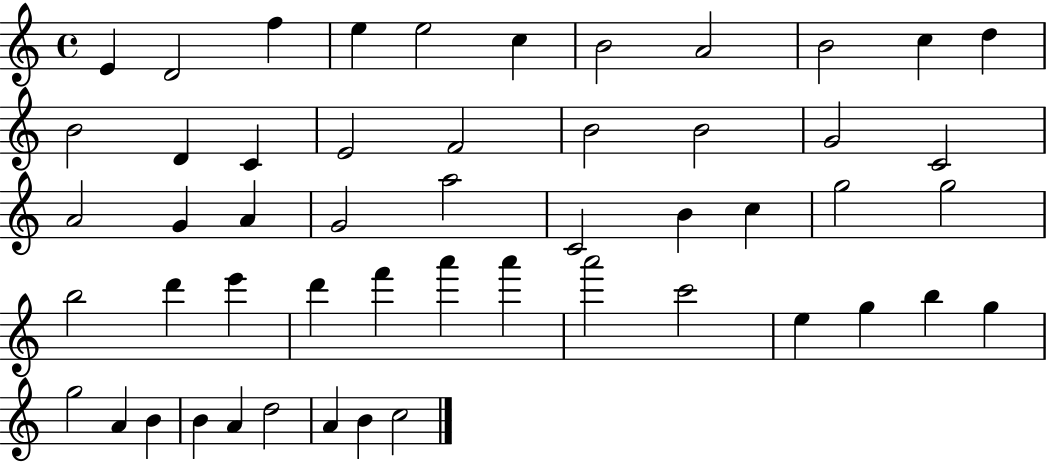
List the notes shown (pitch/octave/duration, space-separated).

E4/q D4/h F5/q E5/q E5/h C5/q B4/h A4/h B4/h C5/q D5/q B4/h D4/q C4/q E4/h F4/h B4/h B4/h G4/h C4/h A4/h G4/q A4/q G4/h A5/h C4/h B4/q C5/q G5/h G5/h B5/h D6/q E6/q D6/q F6/q A6/q A6/q A6/h C6/h E5/q G5/q B5/q G5/q G5/h A4/q B4/q B4/q A4/q D5/h A4/q B4/q C5/h